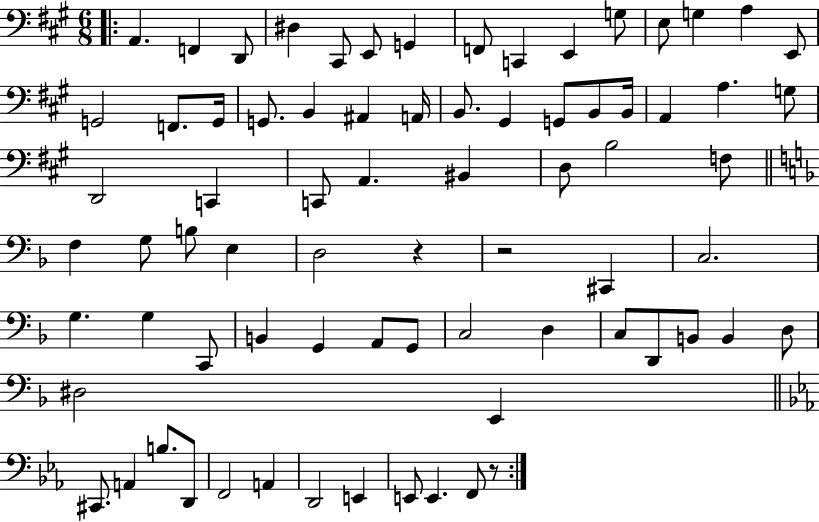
{
  \clef bass
  \numericTimeSignature
  \time 6/8
  \key a \major
  \repeat volta 2 { \bar ".|:" a,4. f,4 d,8 | dis4 cis,8 e,8 g,4 | f,8 c,4 e,4 g8 | e8 g4 a4 e,8 | \break g,2 f,8. g,16 | g,8. b,4 ais,4 a,16 | b,8. gis,4 g,8 b,8 b,16 | a,4 a4. g8 | \break d,2 c,4 | c,8 a,4. bis,4 | d8 b2 f8 | \bar "||" \break \key f \major f4 g8 b8 e4 | d2 r4 | r2 cis,4 | c2. | \break g4. g4 c,8 | b,4 g,4 a,8 g,8 | c2 d4 | c8 d,8 b,8 b,4 d8 | \break dis2 e,4 | \bar "||" \break \key ees \major cis,8. a,4 b8. d,8 | f,2 a,4 | d,2 e,4 | e,8 e,4. f,8 r8 | \break }
}